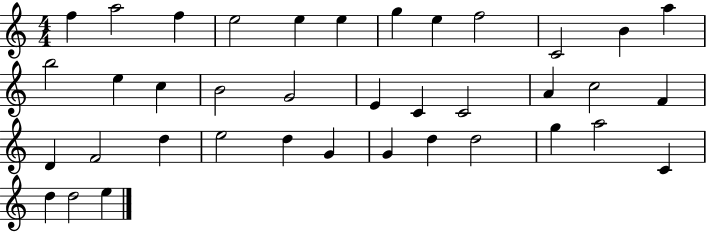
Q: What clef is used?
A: treble